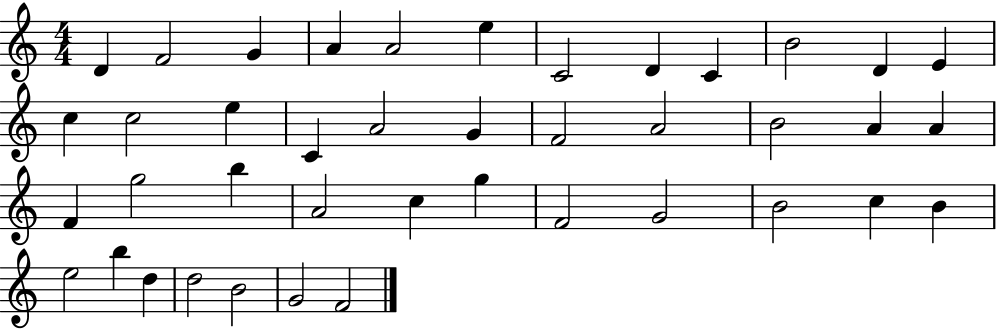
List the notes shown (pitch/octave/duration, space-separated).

D4/q F4/h G4/q A4/q A4/h E5/q C4/h D4/q C4/q B4/h D4/q E4/q C5/q C5/h E5/q C4/q A4/h G4/q F4/h A4/h B4/h A4/q A4/q F4/q G5/h B5/q A4/h C5/q G5/q F4/h G4/h B4/h C5/q B4/q E5/h B5/q D5/q D5/h B4/h G4/h F4/h